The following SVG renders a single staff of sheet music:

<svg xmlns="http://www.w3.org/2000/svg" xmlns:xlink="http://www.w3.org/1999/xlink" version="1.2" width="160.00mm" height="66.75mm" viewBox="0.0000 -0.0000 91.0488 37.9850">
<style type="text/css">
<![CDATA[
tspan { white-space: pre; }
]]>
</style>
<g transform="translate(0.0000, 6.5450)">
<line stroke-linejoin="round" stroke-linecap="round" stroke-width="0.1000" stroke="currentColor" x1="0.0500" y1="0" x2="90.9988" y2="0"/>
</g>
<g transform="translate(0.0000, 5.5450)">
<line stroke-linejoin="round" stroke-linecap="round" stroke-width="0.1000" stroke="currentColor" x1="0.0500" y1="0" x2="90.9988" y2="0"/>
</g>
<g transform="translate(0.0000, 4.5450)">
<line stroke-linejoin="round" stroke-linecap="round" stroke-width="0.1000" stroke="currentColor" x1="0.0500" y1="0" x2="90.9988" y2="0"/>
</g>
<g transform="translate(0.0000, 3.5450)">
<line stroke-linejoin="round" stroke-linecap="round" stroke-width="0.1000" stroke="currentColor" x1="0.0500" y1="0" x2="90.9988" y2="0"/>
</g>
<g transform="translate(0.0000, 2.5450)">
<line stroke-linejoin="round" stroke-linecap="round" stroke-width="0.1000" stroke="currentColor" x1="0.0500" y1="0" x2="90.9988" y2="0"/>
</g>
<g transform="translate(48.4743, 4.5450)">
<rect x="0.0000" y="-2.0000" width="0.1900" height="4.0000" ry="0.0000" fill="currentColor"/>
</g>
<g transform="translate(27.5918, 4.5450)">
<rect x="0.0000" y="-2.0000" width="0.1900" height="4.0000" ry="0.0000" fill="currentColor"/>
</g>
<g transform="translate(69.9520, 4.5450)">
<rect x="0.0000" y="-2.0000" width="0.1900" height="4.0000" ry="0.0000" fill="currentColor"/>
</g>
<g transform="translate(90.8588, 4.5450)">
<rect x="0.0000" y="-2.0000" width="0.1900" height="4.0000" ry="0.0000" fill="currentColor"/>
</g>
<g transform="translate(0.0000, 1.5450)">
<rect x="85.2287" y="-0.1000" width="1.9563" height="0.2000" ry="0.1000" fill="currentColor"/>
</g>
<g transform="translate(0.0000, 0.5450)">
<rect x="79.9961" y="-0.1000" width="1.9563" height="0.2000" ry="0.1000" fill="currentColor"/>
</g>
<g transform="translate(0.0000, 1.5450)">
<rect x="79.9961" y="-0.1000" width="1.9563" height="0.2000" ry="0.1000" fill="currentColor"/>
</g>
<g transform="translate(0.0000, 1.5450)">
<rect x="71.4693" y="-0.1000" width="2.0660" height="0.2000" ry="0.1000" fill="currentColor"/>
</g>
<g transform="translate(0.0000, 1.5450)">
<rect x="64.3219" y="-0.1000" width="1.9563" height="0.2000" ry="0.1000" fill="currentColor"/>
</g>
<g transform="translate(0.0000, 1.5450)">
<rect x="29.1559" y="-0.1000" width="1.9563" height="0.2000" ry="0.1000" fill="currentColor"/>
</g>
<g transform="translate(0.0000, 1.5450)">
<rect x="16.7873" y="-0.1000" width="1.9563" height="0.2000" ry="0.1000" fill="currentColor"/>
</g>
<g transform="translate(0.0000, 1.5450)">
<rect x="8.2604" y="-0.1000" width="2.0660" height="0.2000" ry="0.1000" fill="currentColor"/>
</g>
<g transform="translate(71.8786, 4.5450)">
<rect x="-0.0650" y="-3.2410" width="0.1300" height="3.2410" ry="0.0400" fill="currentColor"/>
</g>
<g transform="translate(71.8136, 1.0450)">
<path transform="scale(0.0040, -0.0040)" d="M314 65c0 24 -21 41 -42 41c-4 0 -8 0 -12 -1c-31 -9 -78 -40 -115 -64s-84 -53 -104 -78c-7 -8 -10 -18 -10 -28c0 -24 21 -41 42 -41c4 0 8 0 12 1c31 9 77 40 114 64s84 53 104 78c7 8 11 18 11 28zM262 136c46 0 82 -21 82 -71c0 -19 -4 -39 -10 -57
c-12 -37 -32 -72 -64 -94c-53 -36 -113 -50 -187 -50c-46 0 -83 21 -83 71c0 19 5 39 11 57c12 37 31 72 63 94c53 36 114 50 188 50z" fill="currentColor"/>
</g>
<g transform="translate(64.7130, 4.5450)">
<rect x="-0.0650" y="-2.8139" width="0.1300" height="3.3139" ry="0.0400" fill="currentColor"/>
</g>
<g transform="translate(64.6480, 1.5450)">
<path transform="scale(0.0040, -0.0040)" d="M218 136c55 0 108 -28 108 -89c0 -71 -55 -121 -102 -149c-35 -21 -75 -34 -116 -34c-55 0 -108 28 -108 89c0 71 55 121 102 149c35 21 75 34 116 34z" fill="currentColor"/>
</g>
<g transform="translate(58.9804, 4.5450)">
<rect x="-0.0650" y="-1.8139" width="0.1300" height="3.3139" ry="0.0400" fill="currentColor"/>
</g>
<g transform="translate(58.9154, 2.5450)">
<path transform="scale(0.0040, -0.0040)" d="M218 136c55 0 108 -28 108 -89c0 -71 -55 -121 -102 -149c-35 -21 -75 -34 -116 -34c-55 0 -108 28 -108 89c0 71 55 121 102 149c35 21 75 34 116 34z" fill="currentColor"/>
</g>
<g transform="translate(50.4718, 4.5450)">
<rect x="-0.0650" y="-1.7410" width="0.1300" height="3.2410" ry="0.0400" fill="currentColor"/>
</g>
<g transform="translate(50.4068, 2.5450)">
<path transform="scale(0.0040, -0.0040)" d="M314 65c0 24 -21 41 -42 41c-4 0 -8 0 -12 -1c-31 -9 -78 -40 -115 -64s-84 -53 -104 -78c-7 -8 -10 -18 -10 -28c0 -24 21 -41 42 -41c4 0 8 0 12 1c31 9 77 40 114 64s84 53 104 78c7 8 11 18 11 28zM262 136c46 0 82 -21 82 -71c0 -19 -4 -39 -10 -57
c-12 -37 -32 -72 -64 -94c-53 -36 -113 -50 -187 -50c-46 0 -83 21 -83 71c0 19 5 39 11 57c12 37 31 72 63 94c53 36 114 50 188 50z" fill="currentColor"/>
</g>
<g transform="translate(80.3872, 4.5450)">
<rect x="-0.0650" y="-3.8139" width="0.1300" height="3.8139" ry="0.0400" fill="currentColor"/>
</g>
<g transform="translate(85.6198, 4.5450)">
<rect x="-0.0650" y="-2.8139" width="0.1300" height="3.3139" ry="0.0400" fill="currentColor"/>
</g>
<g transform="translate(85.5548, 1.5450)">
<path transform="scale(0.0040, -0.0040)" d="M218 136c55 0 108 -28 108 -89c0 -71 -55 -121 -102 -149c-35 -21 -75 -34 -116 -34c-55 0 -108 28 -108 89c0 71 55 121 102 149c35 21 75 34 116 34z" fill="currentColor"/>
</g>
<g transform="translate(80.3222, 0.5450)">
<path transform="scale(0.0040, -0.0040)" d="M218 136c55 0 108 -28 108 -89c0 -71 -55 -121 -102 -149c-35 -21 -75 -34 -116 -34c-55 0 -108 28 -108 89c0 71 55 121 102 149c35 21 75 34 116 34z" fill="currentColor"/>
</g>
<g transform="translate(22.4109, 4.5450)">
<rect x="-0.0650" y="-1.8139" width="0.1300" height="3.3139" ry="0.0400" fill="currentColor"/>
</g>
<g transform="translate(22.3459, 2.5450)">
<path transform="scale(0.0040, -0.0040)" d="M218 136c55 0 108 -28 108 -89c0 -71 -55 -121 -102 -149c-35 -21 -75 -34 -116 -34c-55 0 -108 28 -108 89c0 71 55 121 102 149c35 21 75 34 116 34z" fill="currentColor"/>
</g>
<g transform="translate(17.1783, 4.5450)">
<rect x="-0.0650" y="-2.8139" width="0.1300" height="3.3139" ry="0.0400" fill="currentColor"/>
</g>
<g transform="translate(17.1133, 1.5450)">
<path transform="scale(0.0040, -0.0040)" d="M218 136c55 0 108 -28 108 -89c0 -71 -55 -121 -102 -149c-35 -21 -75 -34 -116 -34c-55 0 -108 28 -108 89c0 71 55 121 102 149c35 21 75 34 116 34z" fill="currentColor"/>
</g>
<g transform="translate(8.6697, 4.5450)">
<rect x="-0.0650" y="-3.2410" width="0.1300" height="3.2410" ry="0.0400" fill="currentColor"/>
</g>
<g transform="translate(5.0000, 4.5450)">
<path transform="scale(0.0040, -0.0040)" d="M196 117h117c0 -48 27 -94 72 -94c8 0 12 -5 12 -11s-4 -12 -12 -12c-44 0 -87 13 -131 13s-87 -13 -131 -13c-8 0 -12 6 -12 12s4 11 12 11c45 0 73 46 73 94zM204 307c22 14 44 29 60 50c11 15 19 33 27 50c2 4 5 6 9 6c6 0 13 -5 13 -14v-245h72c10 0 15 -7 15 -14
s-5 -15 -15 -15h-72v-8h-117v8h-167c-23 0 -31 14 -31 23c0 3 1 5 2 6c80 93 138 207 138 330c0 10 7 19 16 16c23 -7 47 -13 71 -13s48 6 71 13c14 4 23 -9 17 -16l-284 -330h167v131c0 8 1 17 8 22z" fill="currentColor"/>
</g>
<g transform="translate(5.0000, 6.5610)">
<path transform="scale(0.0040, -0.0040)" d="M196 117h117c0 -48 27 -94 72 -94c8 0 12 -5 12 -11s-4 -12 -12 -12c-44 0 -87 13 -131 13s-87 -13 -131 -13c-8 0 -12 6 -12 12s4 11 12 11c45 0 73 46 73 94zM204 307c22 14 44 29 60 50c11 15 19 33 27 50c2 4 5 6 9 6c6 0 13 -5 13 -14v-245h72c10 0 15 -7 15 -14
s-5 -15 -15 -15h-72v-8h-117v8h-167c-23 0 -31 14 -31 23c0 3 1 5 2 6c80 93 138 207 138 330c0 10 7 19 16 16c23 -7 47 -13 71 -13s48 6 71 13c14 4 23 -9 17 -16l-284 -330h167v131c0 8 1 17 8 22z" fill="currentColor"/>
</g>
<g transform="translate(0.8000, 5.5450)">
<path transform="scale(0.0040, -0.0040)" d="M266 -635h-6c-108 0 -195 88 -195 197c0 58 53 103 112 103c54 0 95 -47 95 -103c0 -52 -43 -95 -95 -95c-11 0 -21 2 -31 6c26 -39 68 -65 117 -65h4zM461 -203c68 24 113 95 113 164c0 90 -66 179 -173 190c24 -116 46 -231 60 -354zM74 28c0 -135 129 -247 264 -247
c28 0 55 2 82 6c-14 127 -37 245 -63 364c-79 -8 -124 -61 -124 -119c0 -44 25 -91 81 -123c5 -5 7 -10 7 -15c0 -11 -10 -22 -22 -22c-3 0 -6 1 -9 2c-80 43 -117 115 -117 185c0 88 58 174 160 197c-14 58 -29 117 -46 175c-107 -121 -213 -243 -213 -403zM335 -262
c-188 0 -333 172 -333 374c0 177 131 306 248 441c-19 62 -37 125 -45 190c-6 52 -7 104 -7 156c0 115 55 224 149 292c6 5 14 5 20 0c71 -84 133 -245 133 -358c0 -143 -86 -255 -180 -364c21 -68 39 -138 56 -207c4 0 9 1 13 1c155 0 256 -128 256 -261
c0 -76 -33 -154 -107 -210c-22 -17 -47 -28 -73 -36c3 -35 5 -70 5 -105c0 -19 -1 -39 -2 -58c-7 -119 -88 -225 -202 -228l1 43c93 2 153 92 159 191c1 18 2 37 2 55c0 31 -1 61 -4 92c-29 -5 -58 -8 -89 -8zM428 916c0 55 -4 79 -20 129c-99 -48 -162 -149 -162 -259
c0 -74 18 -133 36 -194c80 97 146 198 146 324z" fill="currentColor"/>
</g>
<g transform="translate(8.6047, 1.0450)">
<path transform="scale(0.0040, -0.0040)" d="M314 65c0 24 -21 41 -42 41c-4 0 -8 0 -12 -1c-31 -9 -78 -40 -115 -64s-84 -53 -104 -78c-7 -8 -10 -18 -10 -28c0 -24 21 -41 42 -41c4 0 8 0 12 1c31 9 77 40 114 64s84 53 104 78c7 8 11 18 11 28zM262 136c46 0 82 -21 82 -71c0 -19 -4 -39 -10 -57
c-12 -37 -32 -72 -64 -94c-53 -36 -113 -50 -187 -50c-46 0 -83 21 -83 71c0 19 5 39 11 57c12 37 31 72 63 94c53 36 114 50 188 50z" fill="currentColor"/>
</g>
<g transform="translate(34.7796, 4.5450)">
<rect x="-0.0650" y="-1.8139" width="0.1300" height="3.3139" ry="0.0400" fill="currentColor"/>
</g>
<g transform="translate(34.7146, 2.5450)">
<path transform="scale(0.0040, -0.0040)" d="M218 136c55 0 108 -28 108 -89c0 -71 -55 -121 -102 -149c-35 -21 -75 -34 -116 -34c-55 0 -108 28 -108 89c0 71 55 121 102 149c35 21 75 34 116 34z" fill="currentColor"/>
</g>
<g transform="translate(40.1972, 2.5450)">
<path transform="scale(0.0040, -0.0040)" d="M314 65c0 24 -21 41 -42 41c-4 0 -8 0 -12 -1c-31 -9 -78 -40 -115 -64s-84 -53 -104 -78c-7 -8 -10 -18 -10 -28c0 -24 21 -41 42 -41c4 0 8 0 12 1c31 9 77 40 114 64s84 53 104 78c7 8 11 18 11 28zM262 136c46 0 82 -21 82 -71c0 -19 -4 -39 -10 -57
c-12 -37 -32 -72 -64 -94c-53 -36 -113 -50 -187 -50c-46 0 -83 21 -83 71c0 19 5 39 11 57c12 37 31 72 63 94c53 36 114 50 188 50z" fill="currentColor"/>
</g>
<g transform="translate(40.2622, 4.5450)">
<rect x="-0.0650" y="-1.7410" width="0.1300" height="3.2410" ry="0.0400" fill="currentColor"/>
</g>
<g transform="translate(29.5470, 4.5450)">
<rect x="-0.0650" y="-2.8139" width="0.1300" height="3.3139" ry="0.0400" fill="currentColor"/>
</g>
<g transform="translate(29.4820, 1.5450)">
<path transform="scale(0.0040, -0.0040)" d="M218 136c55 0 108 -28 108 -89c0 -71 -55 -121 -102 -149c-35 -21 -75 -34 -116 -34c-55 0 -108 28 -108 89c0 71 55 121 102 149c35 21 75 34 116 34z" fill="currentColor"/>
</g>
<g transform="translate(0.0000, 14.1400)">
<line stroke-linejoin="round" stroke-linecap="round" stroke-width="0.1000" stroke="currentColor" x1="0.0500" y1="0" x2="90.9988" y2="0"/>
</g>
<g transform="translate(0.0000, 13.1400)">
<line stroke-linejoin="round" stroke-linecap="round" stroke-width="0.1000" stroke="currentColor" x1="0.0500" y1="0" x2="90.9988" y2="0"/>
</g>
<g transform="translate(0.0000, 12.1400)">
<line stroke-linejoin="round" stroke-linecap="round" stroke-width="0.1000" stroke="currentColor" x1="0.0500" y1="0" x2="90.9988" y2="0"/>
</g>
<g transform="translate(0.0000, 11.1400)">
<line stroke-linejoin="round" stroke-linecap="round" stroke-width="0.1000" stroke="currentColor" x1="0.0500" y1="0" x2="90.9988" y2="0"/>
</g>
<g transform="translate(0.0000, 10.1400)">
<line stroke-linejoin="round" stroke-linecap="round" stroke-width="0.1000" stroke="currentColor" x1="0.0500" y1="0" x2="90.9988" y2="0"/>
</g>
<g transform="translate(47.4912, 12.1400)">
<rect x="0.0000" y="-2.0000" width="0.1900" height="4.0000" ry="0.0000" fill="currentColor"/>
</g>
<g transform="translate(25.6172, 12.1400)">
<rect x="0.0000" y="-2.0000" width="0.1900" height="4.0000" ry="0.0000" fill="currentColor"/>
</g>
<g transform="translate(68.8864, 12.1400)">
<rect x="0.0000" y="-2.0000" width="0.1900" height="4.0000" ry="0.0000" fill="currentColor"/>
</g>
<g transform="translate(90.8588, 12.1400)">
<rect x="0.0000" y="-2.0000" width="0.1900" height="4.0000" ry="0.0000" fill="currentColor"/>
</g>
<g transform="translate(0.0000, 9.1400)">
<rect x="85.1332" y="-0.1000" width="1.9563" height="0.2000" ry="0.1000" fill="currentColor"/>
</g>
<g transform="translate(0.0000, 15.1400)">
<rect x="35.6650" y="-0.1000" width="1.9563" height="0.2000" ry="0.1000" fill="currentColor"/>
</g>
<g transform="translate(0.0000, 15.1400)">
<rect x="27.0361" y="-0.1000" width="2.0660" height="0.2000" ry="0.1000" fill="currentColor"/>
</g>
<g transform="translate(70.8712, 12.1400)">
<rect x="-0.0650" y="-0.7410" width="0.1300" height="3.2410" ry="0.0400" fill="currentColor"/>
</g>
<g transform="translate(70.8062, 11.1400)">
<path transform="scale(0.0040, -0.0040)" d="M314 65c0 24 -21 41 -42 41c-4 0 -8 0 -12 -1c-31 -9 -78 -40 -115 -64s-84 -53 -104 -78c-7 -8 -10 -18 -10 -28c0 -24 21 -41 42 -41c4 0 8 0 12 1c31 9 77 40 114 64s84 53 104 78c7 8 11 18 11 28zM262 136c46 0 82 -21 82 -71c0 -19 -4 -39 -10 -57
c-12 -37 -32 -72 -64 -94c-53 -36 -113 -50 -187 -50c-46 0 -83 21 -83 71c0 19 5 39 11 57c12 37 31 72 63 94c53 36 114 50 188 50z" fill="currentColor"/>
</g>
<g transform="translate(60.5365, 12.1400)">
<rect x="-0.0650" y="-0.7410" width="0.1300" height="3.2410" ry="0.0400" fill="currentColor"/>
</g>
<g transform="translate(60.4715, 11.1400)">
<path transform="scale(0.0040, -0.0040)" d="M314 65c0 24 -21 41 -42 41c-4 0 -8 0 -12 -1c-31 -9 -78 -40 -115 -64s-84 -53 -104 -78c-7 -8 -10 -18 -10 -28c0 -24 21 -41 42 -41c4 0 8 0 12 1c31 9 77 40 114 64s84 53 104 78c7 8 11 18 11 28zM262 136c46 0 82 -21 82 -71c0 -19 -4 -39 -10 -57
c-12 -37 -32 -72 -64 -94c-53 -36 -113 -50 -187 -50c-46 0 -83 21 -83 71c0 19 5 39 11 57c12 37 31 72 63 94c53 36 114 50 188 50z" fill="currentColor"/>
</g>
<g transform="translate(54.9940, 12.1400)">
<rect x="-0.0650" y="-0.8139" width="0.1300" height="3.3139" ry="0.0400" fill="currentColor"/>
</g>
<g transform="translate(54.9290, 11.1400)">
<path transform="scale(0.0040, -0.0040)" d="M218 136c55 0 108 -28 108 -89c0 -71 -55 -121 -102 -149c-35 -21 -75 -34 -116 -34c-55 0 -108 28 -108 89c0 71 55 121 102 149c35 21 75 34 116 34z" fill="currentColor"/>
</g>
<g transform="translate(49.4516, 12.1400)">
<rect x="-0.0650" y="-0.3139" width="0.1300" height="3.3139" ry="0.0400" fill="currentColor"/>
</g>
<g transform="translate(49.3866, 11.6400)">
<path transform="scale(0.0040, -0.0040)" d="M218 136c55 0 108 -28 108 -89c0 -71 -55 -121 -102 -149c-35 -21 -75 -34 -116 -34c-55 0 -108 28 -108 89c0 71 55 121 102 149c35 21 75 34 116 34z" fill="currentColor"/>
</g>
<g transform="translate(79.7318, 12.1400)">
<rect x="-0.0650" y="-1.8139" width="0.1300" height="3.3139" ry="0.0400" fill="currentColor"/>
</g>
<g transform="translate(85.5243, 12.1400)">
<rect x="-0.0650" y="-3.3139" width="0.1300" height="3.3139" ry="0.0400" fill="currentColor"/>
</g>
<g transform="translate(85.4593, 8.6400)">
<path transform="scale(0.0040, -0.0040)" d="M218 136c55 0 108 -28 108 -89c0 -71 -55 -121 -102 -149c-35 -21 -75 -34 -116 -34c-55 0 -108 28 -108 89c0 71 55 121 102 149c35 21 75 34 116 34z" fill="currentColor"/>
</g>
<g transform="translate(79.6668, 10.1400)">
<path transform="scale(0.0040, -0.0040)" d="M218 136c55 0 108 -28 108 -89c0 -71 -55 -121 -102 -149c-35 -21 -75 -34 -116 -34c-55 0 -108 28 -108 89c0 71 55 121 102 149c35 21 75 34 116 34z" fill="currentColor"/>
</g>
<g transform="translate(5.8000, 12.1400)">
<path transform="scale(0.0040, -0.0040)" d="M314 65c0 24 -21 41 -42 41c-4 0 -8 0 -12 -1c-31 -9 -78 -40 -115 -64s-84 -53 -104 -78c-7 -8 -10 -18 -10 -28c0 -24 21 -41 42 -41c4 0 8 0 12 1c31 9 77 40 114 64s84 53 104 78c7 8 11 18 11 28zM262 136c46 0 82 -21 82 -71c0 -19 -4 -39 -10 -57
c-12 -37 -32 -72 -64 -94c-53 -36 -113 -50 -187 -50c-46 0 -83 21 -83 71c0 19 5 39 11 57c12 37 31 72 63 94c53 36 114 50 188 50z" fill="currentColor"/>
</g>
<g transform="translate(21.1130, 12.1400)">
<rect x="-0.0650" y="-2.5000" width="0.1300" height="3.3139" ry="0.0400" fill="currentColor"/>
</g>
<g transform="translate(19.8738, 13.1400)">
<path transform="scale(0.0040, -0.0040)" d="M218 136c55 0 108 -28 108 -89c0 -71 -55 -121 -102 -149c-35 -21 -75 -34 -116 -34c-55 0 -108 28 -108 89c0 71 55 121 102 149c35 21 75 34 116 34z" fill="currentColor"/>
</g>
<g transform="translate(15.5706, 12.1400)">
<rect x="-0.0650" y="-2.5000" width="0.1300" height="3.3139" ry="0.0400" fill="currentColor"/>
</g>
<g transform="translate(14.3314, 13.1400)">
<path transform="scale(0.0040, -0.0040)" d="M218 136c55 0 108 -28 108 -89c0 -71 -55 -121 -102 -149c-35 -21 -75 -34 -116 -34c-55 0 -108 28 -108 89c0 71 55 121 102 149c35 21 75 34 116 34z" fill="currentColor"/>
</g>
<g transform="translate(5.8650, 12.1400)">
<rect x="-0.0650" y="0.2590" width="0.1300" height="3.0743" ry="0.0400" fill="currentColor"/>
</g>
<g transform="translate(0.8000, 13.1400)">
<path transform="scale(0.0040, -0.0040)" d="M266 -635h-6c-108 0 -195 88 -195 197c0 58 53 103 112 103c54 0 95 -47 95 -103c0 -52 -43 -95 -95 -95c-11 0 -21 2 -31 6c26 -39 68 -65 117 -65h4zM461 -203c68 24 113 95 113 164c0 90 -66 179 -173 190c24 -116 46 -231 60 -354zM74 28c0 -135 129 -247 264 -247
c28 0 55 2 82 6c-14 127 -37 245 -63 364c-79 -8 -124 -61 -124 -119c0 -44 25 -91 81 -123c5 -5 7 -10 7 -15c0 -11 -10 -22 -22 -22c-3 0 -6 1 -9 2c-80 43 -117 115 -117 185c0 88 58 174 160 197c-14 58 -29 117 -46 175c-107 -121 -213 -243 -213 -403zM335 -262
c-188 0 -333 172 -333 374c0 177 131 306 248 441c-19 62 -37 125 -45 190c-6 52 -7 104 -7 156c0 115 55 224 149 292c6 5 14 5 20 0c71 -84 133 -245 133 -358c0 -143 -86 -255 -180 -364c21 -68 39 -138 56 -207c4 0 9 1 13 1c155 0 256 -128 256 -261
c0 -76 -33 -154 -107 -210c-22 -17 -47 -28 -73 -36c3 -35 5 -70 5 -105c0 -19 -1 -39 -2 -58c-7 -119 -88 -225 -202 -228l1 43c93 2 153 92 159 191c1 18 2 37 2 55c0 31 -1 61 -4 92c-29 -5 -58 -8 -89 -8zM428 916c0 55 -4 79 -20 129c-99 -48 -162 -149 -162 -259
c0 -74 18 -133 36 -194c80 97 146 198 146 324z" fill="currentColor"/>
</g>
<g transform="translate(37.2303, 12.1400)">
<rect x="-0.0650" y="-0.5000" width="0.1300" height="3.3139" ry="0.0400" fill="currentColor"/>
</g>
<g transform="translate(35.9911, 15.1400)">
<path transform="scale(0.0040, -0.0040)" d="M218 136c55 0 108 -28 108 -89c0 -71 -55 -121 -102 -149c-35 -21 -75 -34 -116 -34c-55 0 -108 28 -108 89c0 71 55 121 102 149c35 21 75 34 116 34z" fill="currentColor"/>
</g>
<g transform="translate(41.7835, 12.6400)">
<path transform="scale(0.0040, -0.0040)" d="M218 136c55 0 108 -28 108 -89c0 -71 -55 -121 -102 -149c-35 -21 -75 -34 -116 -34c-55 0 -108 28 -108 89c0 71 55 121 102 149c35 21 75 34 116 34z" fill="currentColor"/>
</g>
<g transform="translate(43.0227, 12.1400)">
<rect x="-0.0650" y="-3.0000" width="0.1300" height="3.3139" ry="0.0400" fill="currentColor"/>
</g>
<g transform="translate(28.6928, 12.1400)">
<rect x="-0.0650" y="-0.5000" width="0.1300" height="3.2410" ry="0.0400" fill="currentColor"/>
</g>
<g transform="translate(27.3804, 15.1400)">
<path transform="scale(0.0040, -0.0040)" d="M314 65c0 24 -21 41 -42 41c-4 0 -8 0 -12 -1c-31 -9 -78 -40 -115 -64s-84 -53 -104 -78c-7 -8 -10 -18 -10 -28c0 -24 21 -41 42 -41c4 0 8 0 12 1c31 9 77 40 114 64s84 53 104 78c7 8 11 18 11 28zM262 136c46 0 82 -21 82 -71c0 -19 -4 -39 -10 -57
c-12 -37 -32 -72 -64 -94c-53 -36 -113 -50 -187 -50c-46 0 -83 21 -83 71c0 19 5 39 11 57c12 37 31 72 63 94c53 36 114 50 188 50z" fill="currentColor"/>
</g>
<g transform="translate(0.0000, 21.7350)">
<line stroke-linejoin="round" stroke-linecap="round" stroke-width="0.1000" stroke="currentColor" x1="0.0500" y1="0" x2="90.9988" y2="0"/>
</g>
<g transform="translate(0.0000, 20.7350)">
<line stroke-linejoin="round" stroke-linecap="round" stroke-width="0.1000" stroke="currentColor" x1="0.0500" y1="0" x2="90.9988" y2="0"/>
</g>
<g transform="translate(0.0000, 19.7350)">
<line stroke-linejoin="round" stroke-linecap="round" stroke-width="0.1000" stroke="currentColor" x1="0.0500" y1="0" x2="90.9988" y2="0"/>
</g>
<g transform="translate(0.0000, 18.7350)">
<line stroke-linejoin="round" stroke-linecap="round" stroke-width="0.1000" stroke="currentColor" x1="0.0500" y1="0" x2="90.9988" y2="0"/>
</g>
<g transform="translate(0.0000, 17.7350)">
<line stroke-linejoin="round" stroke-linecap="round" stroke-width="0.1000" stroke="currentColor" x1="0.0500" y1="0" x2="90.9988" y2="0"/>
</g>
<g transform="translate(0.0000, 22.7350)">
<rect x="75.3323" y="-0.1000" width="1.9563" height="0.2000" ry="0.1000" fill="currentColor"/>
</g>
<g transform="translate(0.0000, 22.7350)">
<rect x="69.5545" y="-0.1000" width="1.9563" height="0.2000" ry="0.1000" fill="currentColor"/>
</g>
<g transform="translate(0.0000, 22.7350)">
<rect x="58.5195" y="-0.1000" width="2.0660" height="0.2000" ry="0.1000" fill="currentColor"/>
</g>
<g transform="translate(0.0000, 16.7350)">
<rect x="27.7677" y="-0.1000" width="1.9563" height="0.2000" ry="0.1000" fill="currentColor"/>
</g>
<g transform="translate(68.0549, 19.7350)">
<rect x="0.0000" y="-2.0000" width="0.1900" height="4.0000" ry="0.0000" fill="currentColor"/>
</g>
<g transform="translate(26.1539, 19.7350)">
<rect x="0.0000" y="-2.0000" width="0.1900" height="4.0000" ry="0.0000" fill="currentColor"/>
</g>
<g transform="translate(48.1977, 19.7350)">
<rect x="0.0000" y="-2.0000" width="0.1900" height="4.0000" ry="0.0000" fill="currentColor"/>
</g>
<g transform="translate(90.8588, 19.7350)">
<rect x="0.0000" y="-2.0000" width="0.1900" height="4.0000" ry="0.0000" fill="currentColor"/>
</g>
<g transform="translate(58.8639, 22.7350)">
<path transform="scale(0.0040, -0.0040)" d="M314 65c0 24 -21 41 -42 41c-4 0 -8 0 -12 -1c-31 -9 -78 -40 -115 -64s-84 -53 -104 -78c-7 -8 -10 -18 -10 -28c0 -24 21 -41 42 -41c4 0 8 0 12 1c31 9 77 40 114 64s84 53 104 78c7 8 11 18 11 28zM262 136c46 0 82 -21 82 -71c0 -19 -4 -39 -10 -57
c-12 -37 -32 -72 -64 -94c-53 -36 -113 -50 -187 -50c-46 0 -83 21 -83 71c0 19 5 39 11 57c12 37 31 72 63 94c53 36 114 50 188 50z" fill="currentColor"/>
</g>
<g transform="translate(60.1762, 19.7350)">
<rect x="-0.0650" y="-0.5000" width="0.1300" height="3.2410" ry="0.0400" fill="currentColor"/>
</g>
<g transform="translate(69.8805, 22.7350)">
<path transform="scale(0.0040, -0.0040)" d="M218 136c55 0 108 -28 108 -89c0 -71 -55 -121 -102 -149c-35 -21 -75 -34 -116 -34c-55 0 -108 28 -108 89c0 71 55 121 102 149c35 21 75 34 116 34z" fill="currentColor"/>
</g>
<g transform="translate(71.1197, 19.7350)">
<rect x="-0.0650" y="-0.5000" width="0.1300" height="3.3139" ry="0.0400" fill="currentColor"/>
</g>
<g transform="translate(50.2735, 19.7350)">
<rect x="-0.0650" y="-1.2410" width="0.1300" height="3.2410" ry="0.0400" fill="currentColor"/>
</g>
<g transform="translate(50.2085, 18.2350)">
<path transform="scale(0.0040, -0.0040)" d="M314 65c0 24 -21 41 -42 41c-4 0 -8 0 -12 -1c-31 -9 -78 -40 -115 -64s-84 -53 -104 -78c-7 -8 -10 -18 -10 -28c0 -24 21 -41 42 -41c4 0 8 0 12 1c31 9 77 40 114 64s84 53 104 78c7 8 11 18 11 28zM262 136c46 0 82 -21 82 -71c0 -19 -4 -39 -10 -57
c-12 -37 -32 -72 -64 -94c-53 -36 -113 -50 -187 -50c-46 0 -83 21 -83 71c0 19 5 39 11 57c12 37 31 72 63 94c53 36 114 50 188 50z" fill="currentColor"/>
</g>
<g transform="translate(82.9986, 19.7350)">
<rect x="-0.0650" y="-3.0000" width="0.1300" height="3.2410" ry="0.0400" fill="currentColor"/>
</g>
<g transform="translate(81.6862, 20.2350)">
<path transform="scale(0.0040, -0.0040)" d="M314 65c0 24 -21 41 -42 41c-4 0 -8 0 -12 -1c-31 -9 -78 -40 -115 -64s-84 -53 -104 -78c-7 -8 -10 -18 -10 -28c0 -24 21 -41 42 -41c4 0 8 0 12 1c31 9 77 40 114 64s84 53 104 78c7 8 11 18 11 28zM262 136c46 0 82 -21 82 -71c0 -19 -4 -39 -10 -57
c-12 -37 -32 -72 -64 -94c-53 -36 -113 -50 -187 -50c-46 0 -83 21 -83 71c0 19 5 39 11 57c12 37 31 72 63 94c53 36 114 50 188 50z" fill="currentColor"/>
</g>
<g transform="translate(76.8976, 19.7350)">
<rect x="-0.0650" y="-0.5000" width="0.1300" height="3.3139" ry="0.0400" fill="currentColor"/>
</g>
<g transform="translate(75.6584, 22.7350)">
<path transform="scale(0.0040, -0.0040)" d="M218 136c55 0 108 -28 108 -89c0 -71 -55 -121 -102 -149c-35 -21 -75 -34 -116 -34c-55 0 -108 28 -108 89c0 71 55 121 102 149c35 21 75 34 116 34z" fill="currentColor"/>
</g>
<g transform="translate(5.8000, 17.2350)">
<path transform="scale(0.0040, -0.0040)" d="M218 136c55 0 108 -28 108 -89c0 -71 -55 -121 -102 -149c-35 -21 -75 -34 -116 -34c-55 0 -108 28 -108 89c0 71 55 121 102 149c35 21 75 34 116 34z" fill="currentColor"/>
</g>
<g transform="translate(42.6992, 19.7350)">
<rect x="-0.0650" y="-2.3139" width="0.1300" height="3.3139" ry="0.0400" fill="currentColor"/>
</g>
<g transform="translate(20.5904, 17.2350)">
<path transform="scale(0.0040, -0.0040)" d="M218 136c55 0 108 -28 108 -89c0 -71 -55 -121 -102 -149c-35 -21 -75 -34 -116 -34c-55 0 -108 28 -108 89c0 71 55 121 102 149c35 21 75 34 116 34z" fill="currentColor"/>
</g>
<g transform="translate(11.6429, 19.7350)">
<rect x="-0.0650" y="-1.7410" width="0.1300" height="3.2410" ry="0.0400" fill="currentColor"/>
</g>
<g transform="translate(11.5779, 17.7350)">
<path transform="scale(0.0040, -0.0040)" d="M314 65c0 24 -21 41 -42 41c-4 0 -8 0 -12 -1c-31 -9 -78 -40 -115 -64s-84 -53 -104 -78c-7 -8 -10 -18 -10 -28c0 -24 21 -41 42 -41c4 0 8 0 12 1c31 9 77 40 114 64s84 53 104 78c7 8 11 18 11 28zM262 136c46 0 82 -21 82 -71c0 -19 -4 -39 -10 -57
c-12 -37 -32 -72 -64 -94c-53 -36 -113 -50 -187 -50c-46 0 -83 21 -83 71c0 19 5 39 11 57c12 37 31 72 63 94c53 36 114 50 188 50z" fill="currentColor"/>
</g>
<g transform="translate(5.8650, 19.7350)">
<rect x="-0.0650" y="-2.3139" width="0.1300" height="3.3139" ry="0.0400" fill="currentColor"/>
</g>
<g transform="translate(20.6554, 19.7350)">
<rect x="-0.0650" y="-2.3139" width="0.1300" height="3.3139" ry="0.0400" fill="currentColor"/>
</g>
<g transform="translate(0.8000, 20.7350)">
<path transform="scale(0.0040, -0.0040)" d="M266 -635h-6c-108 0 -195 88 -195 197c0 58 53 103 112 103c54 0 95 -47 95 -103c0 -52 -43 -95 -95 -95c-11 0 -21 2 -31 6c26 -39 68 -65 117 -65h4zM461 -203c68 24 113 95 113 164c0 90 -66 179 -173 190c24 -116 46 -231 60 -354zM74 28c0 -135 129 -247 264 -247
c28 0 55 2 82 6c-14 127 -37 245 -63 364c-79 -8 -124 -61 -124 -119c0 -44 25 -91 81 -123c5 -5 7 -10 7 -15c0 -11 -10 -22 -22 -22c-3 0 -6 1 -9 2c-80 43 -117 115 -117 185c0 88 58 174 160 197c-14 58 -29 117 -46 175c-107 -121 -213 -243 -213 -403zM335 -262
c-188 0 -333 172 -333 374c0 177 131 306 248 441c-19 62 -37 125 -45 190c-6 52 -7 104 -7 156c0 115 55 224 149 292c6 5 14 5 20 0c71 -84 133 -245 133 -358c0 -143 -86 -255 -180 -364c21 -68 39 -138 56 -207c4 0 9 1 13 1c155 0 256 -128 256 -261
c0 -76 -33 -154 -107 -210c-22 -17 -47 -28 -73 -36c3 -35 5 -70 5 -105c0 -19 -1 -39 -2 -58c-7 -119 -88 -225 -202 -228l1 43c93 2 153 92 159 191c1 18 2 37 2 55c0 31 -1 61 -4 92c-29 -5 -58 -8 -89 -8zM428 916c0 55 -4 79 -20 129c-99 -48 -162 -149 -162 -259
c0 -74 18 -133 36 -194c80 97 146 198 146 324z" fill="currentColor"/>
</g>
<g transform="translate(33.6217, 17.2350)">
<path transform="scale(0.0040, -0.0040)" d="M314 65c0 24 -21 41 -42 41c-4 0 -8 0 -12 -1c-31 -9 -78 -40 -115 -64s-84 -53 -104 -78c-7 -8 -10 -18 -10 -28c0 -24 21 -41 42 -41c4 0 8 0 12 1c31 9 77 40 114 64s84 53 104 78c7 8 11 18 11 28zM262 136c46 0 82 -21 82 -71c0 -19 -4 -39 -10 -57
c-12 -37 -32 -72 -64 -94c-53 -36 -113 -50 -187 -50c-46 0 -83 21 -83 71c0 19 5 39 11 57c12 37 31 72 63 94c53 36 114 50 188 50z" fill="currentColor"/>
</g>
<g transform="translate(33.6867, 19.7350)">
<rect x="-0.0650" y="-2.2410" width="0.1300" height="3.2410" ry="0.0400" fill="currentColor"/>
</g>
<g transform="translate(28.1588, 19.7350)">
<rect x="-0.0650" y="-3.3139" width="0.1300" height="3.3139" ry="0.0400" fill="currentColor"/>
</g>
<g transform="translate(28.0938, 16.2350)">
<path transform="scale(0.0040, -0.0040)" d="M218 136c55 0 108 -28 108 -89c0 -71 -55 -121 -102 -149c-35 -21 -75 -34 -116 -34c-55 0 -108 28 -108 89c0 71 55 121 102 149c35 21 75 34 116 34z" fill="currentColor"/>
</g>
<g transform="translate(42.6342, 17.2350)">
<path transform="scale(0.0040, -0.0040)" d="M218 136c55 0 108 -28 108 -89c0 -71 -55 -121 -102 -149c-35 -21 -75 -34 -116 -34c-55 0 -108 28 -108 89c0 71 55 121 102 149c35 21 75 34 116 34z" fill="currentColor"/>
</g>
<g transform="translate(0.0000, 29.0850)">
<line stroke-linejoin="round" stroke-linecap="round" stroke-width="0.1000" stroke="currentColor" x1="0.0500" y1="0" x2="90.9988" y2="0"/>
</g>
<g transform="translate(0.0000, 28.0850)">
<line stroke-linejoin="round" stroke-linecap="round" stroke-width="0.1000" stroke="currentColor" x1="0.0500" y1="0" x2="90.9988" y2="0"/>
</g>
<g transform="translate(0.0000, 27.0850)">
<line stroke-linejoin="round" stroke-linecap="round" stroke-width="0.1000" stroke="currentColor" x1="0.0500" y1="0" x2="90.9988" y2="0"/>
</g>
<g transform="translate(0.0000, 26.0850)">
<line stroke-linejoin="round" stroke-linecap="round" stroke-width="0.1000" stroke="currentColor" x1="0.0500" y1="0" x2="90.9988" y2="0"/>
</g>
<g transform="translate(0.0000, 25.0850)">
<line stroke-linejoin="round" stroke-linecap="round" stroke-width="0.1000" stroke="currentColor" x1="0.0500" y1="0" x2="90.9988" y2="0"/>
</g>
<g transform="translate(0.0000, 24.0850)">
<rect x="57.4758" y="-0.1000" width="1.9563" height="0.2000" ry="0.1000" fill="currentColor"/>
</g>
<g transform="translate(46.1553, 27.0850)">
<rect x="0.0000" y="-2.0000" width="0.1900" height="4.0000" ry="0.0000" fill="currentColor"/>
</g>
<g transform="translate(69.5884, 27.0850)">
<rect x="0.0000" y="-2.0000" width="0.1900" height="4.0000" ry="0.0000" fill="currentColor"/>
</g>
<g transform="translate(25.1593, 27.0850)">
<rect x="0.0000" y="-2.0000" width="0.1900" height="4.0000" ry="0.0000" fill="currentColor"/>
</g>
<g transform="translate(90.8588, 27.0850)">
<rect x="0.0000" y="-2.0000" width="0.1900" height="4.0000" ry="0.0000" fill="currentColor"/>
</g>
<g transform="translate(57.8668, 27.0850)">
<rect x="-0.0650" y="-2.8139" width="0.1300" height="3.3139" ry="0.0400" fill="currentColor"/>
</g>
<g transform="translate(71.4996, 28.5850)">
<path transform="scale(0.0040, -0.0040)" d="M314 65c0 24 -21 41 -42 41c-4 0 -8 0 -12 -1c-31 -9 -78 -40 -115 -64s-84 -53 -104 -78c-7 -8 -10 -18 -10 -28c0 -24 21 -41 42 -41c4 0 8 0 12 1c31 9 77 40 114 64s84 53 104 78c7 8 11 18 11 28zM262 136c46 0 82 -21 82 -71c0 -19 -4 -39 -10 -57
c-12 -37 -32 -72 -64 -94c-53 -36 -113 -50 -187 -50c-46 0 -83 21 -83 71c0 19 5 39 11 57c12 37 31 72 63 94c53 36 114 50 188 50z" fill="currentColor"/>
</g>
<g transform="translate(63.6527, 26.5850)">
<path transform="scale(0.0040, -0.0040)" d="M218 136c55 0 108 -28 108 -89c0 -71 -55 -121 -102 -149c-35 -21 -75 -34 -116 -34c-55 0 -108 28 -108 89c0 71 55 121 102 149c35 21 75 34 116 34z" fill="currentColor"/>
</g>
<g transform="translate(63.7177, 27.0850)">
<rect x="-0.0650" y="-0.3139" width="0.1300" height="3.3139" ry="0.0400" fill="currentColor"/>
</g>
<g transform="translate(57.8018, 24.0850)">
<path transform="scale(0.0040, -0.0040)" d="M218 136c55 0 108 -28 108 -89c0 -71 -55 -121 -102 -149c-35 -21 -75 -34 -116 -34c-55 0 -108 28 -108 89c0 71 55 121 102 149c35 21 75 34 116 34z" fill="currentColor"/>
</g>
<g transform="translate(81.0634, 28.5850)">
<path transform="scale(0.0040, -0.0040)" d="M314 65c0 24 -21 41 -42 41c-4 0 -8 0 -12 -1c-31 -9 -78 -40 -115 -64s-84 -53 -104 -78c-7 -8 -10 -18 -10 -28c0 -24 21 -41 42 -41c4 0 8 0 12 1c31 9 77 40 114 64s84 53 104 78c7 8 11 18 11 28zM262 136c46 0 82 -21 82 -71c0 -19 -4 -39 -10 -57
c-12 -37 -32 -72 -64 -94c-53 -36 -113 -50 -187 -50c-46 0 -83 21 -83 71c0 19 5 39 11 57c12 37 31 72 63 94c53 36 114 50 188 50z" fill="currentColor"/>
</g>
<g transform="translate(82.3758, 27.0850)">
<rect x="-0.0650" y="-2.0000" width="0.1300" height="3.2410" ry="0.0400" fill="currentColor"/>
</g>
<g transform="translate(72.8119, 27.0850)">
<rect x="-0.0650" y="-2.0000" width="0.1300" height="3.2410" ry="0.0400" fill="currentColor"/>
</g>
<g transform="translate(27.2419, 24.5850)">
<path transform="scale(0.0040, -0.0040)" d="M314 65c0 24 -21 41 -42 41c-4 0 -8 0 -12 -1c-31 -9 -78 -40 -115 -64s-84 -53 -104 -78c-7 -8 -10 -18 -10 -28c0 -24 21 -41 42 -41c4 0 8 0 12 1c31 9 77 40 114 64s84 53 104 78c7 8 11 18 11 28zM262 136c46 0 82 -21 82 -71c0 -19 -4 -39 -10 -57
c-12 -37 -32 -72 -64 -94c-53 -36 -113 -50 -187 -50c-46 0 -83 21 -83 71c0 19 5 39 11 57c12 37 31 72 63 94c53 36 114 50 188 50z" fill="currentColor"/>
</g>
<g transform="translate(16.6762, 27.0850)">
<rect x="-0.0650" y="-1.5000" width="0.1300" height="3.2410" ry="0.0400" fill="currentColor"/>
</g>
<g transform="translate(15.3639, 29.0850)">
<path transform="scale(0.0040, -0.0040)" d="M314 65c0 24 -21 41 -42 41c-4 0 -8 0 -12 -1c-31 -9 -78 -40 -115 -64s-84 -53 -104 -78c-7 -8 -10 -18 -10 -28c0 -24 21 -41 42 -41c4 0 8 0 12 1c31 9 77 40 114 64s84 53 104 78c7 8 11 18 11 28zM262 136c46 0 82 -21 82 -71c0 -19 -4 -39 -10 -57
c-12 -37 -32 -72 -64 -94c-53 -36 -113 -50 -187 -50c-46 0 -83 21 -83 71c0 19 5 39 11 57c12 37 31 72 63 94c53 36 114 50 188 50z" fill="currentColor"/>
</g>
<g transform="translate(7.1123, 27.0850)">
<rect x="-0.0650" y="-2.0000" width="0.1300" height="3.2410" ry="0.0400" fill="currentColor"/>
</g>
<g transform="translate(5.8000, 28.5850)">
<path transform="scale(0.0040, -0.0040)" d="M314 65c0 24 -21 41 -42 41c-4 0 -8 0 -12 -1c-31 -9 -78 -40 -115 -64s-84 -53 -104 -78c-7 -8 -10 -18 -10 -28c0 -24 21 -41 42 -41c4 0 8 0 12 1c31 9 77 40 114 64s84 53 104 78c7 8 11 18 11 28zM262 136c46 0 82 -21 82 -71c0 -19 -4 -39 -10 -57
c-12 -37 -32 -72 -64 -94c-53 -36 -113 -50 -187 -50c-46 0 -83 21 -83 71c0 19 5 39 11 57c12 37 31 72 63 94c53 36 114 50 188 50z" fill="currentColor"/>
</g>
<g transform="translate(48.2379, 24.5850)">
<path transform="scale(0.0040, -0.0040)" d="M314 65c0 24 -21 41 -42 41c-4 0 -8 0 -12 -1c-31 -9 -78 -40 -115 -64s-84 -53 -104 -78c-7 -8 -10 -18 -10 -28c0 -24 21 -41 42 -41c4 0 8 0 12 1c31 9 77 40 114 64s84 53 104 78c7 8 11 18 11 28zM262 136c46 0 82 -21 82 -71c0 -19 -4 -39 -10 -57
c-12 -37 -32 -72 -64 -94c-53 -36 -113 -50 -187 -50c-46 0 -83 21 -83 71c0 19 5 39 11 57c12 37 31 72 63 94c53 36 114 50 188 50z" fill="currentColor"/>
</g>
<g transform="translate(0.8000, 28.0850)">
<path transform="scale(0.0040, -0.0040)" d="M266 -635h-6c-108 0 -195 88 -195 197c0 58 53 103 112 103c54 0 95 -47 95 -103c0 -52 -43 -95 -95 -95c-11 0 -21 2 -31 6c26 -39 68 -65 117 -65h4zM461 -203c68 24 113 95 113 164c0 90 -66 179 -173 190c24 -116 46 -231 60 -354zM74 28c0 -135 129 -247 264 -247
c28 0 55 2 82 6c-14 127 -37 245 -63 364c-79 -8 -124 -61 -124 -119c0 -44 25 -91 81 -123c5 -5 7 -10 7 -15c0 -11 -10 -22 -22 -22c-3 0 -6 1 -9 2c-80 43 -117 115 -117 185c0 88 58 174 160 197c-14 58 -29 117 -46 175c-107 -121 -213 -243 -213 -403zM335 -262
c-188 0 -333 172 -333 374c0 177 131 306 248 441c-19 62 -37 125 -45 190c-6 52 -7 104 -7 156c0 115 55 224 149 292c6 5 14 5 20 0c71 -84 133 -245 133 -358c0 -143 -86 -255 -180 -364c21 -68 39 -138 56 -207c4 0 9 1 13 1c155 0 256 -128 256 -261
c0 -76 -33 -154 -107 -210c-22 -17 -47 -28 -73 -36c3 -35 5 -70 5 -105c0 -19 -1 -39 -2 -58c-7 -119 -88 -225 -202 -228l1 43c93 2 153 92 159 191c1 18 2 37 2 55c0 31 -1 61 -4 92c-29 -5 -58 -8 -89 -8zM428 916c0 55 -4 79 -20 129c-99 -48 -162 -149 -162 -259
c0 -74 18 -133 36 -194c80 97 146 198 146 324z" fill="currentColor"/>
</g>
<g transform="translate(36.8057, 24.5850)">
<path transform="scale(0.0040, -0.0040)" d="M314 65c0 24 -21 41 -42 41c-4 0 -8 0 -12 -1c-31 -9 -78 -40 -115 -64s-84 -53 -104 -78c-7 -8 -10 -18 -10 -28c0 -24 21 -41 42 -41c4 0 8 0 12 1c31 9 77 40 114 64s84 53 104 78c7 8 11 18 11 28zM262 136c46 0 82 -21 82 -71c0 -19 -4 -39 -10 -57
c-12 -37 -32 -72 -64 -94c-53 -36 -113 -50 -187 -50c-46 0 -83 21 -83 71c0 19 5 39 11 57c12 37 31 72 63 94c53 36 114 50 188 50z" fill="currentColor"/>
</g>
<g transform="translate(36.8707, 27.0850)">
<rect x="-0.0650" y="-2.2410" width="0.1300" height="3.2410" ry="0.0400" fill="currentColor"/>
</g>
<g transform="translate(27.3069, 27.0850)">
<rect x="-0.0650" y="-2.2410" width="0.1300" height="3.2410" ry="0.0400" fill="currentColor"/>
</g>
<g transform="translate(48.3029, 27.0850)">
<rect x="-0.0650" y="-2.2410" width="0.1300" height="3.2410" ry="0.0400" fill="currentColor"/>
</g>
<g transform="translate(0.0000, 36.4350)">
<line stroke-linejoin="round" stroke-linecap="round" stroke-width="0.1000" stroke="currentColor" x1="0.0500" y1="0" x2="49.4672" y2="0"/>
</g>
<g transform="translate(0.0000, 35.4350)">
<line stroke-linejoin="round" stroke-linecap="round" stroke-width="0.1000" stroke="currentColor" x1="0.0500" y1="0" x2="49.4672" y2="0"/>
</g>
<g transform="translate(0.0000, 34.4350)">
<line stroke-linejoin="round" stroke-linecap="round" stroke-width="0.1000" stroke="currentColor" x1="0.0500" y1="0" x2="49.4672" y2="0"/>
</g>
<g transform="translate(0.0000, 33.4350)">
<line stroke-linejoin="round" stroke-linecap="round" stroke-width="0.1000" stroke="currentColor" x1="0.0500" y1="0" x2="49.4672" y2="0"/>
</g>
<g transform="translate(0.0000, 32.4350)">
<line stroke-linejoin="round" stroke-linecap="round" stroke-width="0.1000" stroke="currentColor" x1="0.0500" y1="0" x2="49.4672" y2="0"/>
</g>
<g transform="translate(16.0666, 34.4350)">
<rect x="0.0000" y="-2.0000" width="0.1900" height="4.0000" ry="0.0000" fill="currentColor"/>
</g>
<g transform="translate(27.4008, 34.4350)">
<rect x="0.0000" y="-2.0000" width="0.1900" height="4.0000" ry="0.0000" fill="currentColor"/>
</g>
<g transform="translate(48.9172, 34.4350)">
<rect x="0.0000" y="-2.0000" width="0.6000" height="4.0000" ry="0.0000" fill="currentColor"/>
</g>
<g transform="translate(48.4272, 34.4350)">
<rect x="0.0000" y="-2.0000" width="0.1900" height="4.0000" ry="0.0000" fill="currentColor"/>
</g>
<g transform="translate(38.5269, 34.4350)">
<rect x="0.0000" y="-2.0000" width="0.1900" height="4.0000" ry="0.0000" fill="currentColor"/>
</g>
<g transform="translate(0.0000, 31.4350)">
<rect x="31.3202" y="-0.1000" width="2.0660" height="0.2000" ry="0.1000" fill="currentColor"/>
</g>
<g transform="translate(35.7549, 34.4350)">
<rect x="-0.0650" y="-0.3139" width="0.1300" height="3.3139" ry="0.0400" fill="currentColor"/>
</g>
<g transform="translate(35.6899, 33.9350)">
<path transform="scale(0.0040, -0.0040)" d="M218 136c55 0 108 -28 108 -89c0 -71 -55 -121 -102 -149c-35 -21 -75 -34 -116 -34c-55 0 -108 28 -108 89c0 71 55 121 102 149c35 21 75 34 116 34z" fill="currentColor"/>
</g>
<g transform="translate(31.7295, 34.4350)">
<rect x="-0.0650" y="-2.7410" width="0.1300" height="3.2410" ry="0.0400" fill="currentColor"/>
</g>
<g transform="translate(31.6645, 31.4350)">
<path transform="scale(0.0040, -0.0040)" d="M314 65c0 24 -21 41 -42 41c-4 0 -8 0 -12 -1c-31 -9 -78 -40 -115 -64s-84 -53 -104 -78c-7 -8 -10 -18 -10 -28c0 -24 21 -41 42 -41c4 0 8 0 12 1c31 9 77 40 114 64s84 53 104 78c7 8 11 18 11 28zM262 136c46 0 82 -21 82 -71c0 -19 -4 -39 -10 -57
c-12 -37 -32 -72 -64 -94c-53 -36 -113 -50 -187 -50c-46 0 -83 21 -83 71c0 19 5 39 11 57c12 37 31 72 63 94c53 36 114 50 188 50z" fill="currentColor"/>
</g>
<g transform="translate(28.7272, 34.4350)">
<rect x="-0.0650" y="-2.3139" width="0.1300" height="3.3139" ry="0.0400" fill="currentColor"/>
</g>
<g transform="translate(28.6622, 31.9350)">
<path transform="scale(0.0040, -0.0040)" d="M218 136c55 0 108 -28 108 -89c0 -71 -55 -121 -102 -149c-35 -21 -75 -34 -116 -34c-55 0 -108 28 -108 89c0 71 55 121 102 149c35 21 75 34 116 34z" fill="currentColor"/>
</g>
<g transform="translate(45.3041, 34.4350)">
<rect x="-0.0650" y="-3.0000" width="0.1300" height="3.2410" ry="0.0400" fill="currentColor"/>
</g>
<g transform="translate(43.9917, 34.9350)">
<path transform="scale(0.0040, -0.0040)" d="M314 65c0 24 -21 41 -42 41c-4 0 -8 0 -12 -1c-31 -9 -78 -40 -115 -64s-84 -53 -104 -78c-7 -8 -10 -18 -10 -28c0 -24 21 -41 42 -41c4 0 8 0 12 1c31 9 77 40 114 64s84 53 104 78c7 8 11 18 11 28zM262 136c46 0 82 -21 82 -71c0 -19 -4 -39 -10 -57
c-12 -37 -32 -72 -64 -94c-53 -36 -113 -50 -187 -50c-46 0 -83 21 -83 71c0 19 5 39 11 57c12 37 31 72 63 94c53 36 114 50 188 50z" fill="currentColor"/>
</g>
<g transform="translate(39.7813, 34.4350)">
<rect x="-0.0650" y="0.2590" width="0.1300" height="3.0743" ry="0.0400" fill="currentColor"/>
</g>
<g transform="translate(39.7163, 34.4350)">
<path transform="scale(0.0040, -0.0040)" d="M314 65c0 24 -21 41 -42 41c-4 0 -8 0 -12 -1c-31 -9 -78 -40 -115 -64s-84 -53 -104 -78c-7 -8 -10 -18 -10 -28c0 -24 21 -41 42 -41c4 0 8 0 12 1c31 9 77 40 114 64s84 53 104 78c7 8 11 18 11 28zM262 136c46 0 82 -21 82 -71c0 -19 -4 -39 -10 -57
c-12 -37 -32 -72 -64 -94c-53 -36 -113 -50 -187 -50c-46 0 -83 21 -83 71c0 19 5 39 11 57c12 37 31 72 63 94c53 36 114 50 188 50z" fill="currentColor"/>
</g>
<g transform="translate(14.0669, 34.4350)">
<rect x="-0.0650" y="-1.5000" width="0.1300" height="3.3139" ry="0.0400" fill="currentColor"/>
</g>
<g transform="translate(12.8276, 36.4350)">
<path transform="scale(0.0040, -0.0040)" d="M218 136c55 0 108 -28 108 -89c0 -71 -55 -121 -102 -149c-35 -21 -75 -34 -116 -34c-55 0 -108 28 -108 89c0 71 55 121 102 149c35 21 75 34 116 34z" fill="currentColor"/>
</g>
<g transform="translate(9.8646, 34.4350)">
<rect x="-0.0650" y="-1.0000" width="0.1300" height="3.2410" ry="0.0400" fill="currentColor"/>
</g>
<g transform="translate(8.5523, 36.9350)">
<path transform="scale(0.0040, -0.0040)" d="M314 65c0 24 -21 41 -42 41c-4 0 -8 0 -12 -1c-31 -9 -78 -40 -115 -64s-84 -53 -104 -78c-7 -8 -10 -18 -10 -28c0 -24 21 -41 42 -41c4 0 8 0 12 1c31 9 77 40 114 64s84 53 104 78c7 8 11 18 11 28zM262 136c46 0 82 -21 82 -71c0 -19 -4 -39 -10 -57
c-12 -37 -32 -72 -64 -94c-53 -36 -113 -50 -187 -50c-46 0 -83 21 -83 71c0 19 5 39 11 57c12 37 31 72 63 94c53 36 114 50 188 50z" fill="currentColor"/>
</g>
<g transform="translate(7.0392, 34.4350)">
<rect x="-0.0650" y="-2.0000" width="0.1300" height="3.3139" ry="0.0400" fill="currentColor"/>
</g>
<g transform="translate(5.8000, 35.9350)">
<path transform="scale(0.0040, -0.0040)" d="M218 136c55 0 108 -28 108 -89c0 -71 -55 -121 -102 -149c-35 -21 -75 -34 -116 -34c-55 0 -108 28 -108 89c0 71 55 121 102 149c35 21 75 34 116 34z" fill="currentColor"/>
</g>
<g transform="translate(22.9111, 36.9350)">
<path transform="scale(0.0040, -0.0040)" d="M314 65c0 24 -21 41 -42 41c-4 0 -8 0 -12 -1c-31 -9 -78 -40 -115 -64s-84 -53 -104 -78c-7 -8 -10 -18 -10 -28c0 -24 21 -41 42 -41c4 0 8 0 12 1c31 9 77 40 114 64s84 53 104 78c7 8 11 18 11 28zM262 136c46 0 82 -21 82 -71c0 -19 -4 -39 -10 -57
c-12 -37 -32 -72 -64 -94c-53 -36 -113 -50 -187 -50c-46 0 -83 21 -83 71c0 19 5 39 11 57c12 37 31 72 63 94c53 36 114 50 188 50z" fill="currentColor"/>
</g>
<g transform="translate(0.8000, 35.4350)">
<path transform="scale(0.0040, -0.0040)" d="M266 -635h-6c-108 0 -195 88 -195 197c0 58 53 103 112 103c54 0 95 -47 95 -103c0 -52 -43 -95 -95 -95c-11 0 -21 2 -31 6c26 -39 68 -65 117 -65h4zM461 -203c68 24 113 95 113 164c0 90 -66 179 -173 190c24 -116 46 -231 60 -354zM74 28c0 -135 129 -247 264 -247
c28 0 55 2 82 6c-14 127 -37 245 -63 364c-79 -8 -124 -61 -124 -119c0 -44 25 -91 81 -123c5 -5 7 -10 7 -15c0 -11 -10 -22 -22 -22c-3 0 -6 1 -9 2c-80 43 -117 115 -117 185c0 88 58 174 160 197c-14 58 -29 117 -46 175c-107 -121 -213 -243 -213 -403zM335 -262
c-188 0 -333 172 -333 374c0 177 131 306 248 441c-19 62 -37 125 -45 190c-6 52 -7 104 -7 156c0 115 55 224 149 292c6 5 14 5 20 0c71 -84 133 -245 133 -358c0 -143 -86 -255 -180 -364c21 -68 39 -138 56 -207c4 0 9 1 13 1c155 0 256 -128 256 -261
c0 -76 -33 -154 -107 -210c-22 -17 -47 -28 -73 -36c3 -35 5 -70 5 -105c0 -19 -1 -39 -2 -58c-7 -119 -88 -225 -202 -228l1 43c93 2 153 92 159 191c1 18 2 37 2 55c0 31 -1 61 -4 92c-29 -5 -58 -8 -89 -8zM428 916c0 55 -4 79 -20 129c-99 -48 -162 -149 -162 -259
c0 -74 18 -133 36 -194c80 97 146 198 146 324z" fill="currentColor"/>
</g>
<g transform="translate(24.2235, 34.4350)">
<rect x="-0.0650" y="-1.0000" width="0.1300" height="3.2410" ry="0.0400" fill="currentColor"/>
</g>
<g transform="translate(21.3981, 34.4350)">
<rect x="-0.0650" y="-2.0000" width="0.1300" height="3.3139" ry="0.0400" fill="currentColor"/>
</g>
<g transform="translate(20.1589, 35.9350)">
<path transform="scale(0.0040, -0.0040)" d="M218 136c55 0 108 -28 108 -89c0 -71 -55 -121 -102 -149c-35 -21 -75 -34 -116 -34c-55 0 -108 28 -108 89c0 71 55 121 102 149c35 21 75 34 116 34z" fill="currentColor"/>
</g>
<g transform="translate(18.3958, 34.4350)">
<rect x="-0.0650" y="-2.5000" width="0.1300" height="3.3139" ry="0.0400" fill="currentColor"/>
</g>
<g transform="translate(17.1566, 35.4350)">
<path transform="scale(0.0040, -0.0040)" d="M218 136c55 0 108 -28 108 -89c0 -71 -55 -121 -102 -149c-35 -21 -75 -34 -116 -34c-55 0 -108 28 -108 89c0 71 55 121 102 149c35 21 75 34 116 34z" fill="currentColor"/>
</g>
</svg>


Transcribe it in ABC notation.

X:1
T:
M:4/4
L:1/8
K:C
b4 a2 f2 | a2 f2 f4 | f4 f2 a2 | b4 c'2 a2 |
B4 G2 G2 | C4 C2 A2 | c2 d2 d4 | d4 f2 b2 |
g2 f4 g2 | b2 g4 g2 | e4 C4 | C2 C2 A4 |
F4 E4 | g4 g4 | g4 a2 c2 | F4 F4 |
F2 D4 E2 | G2 F2 D4 | g2 a4 c2 | B4 A4 |]